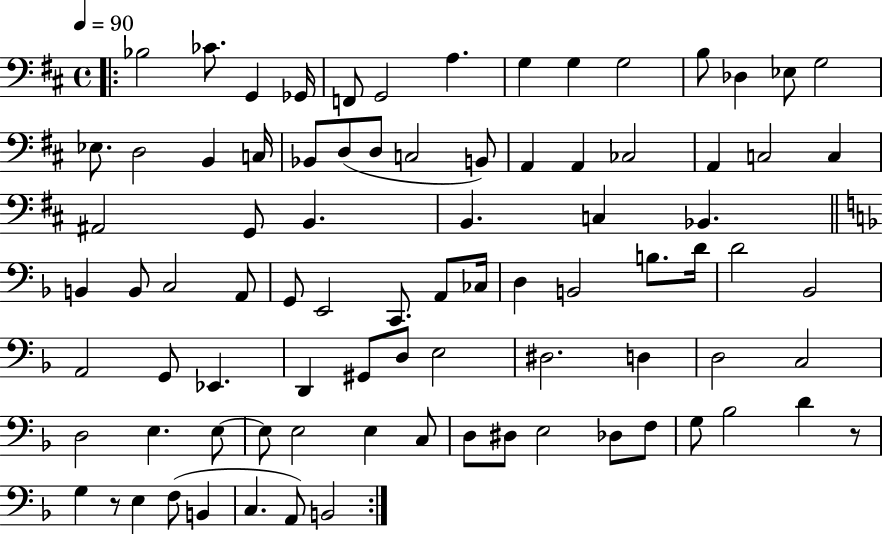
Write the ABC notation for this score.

X:1
T:
M:C
L:1/8
Q:1/4=90
K:D clef=bass
|: _B,4 _C3/2 G,,2 _G,,/2 | =F,, G,,4 A,3 | G,2 G,2 G,4 | B, _D,2 _E, G,4 |
_E,3/2 D,4 B,,2 =C,/2 | _B,, (D, D, =C,4 =B,,) | A,,2 A,,2 _C,4 | A,,2 =C,4 =C,2 |
^A,,4 G,, B,,3 | B,,3 =C,2 _B,,3 ||
K:Dm clef=bass
=B,,2 =B,, C,4 A,, | G,, E,,4 C,,3/2 A,, _C,/2 | D,2 =B,,4 =B,3/2 D/2 | D4 B,,4 |
A,,4 G,, _E,,3 | D,,2 ^G,, D, E,4 | ^D,6 =D,2 | D,4 C,4 |
D,4 E,3 E,- | E, E,4 E,2 C, | D, ^D, E,4 _D, F, | G, B,4 D2 z |
G,2 z E,2 (F, =B,,2 | C,3 A,,) =B,,4 :|